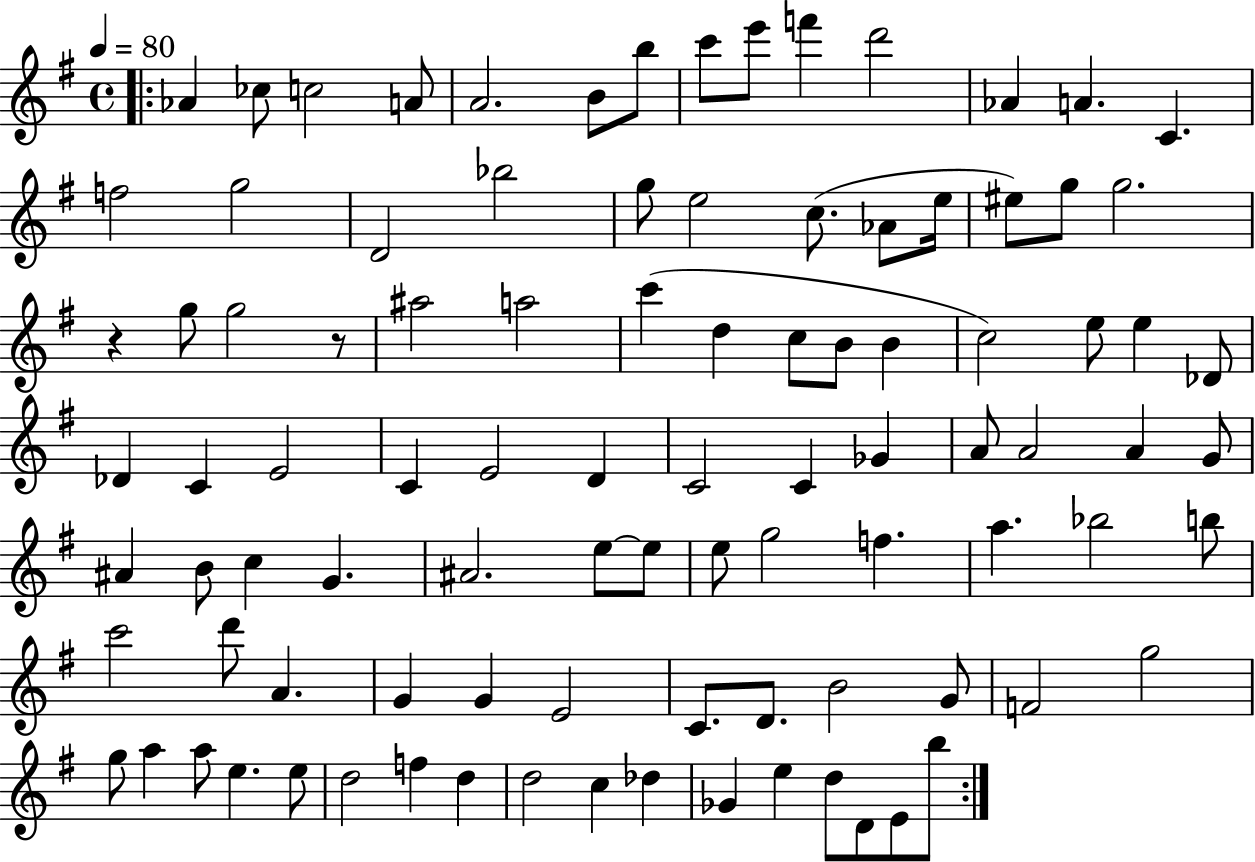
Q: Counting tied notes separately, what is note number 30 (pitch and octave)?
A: A5